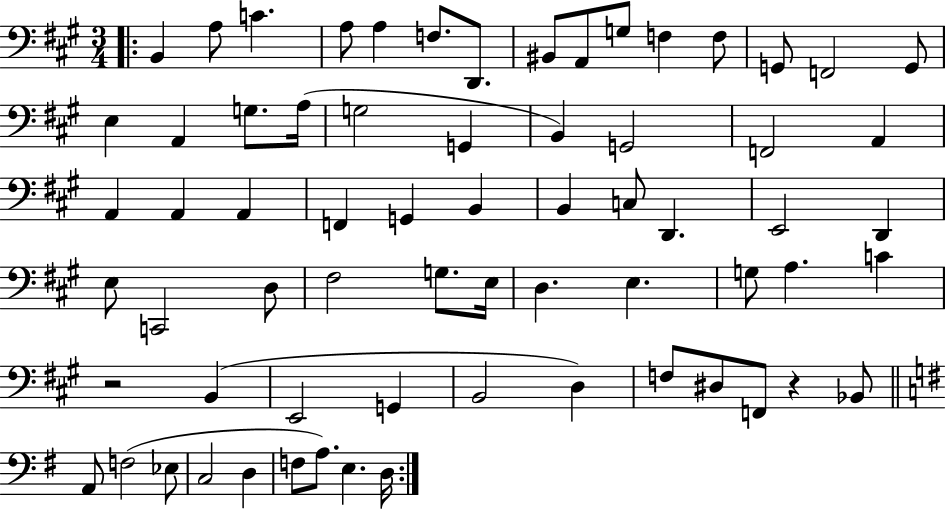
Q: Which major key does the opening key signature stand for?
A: A major